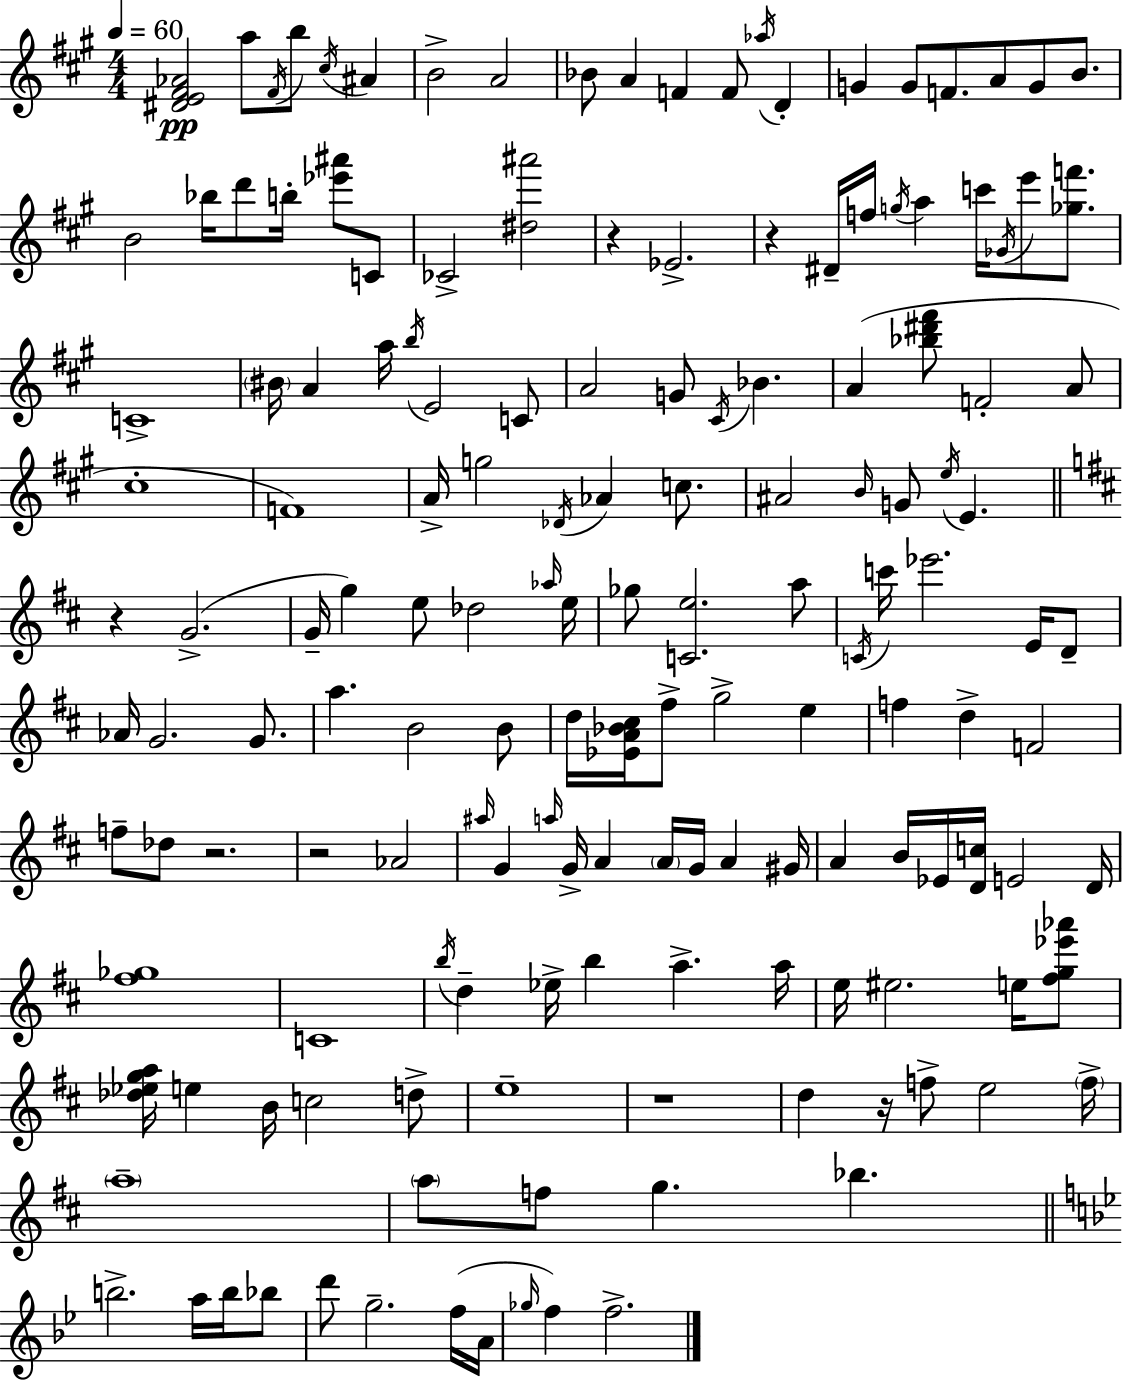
{
  \clef treble
  \numericTimeSignature
  \time 4/4
  \key a \major
  \tempo 4 = 60
  <dis' e' fis' aes'>2\pp a''8 \acciaccatura { fis'16 } b''8 \acciaccatura { cis''16 } ais'4 | b'2-> a'2 | bes'8 a'4 f'4 f'8 \acciaccatura { aes''16 } d'4-. | g'4 g'8 f'8. a'8 g'8 b'8. | \break b'2 bes''16 d'''8 b''16-. <ees''' ais'''>8 c'8 | ces'2-> <dis'' ais'''>2 | r4 ees'2.-> | r4 dis'16-- f''16 \acciaccatura { g''16 } a''4 c'''16 \acciaccatura { ges'16 } e'''8 <ges'' f'''>8. | \break c'1-> | \parenthesize bis'16 a'4 a''16 \acciaccatura { b''16 } e'2 c'8 | a'2 g'8 \acciaccatura { cis'16 } bes'4. | a'4( <bes'' dis''' fis'''>8 f'2-. a'8 | \break cis''1-. | f'1) | a'16-> g''2 \acciaccatura { des'16 } aes'4 c''8. | ais'2 \grace { b'16 } g'8 \acciaccatura { e''16 } e'4. | \break \bar "||" \break \key b \minor r4 g'2.->( | g'16-- g''4) e''8 des''2 \grace { aes''16 } e''16 | ges''8 <c' e''>2. a''8 | \acciaccatura { c'16 } c'''16 ees'''2. e'16 d'8-- | \break aes'16 g'2. g'8. | a''4. b'2 b'8 | d''16 <ees' a' bes' cis''>16 fis''8-> g''2-> e''4 | f''4 d''4-> f'2 | \break f''8-- des''8 r2. | r2 aes'2 | \grace { ais''16 } g'4 \grace { a''16 } g'16-> a'4 \parenthesize a'16 g'16 a'4 gis'16 | a'4 b'16 ees'16 <d' c''>16 e'2 d'16 | \break <fis'' ges''>1 | c'1 | \acciaccatura { b''16 } d''4-- ees''16-> b''4 a''4.-> a''16 | e''16 eis''2. e''16 <fis'' g'' ees''' aes'''>8 | \break <des'' ees'' g'' a''>16 e''4 b'16 c''2 d''8-> | e''1-- | r1 | d''4 r16 f''8-> e''2 \parenthesize f''16-> | \break \parenthesize a''1-- | \parenthesize a''8 f''8 g''4. bes''4. | \bar "||" \break \key g \minor b''2.-> a''16 b''16 bes''8 | d'''8 g''2.-- f''16( a'16 | \grace { ges''16 }) f''4 f''2.-> | \bar "|."
}